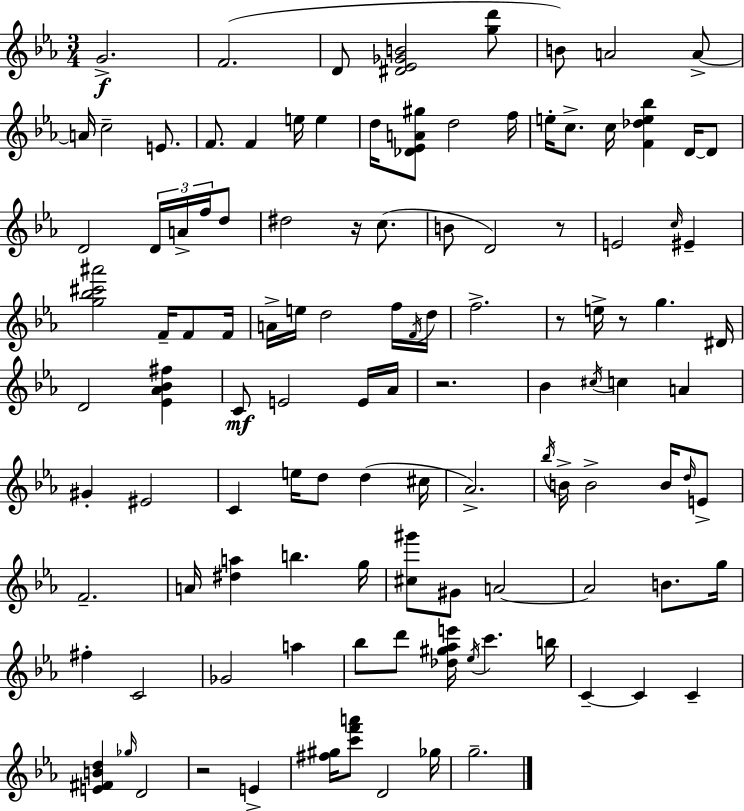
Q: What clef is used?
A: treble